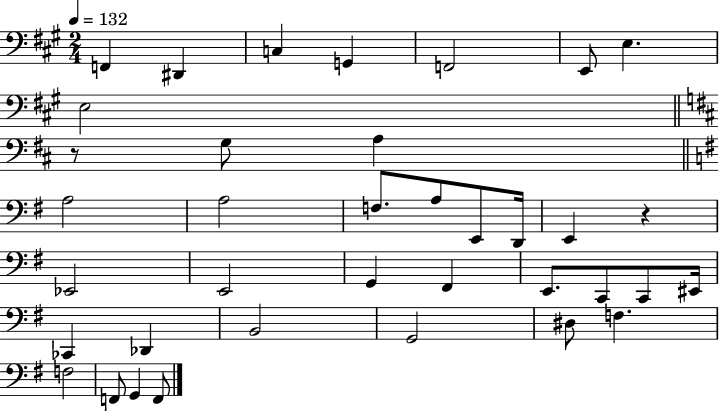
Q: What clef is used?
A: bass